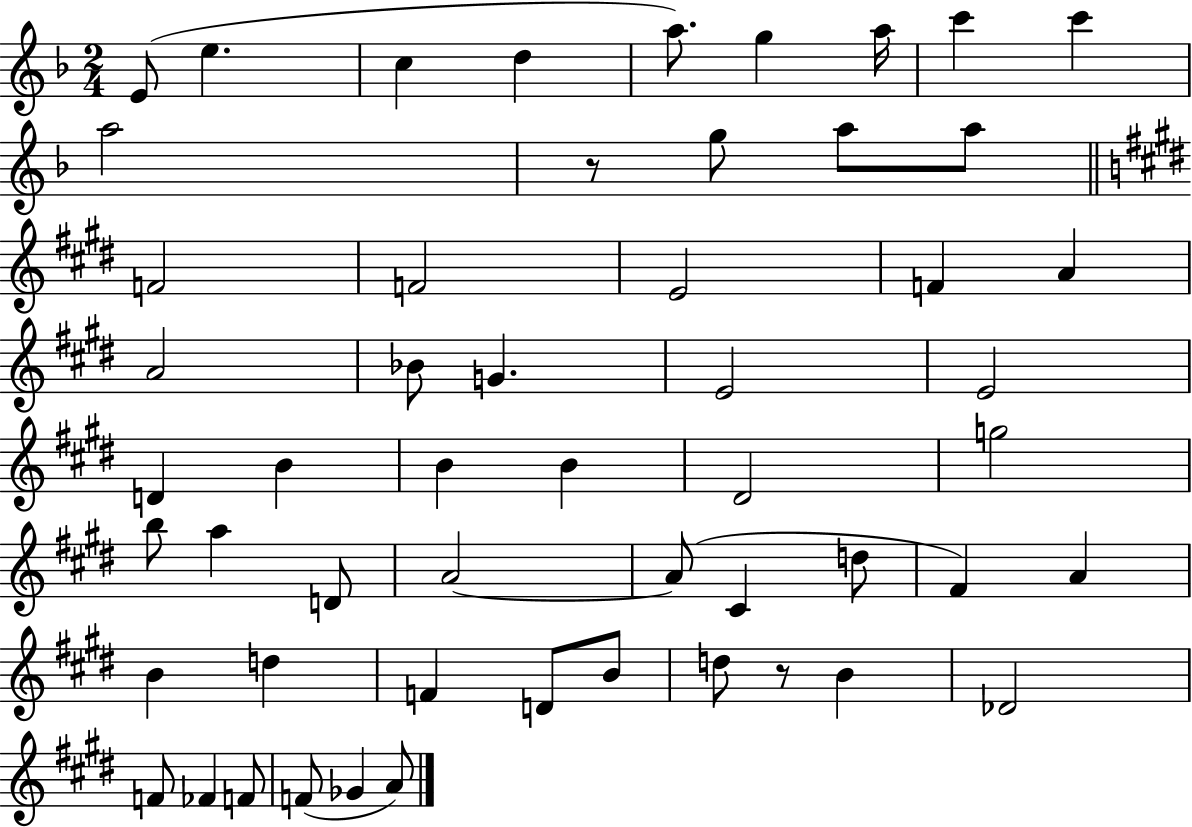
X:1
T:
M:2/4
L:1/8
K:F
(E e3 | c2 d2 | a3/2) g2 a/2 | c'2 c'2 |
a4 | z g a a ||
K:E
=F4 | =F4 | E4 | =F2 A2 |
A4 | _B =G3 | E4 | E4 |
=D2 B2 | B2 B2 | D4 | =g4 |
b a2 =D | A4- | (A C2 =d | F2) A2 |
B2 =d2 | =F2 =D B | =d z B2 | _D4 |
=F _F2 =F | (=F _G2 A) |]